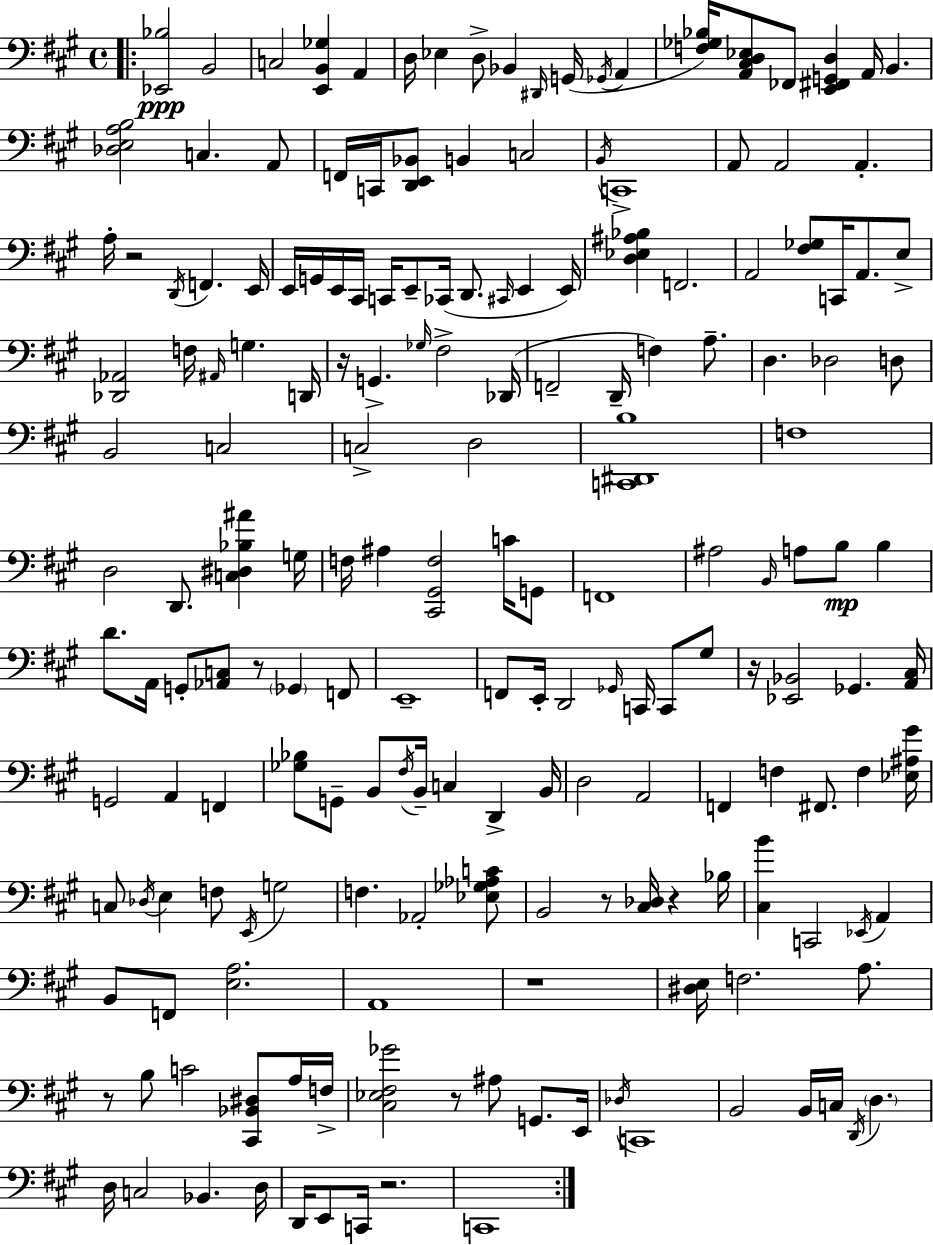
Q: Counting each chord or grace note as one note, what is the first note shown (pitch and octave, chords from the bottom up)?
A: [Eb2,Bb3]